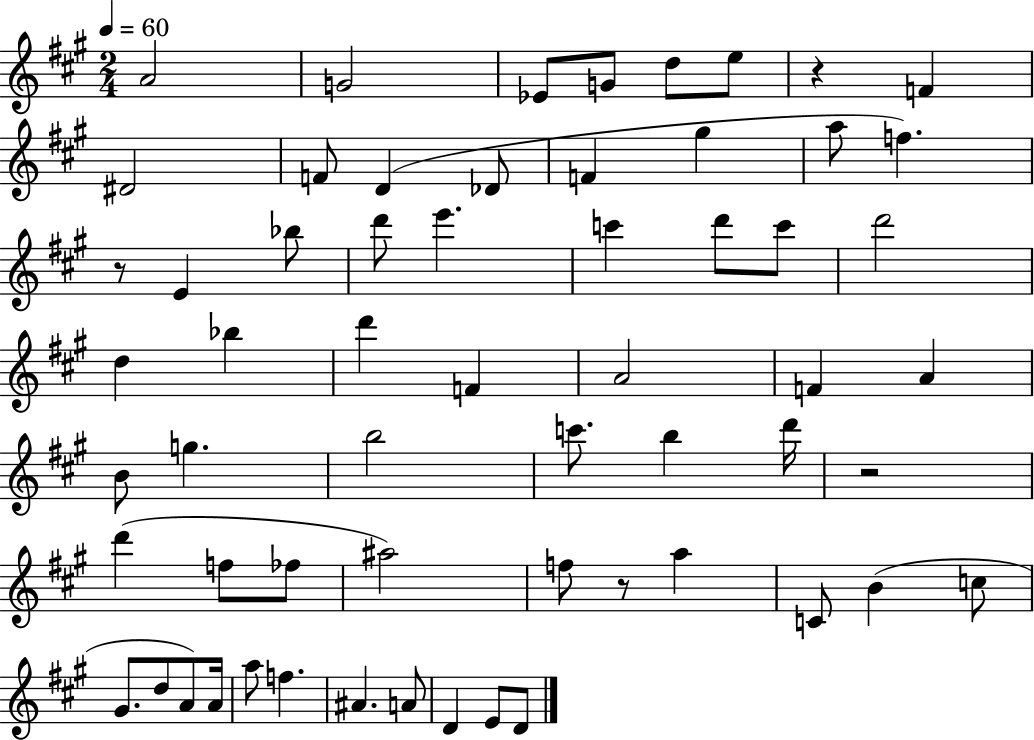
X:1
T:
M:2/4
L:1/8
Q:1/4=60
K:A
A4 | =G4 | _E =G d =e | z2 =F2 |
^D4 | =F (D2 _D | =F2 g2 | a =f3) |
z E2 _b | d' e'3 | =c'2 d' =c' | d'4 |
d2 _b2 | d'2 =F2 | A4 | =F2 A2 |
B =g3 | b4 | =c'3/2 b2 d'/2 | z4 |
(d'2 =f _f | ^a4) | =f z a2 | =C (B2 =c |
G3/2 d A) A/2 | a =f3 | ^A3 =A | D2 E D |]